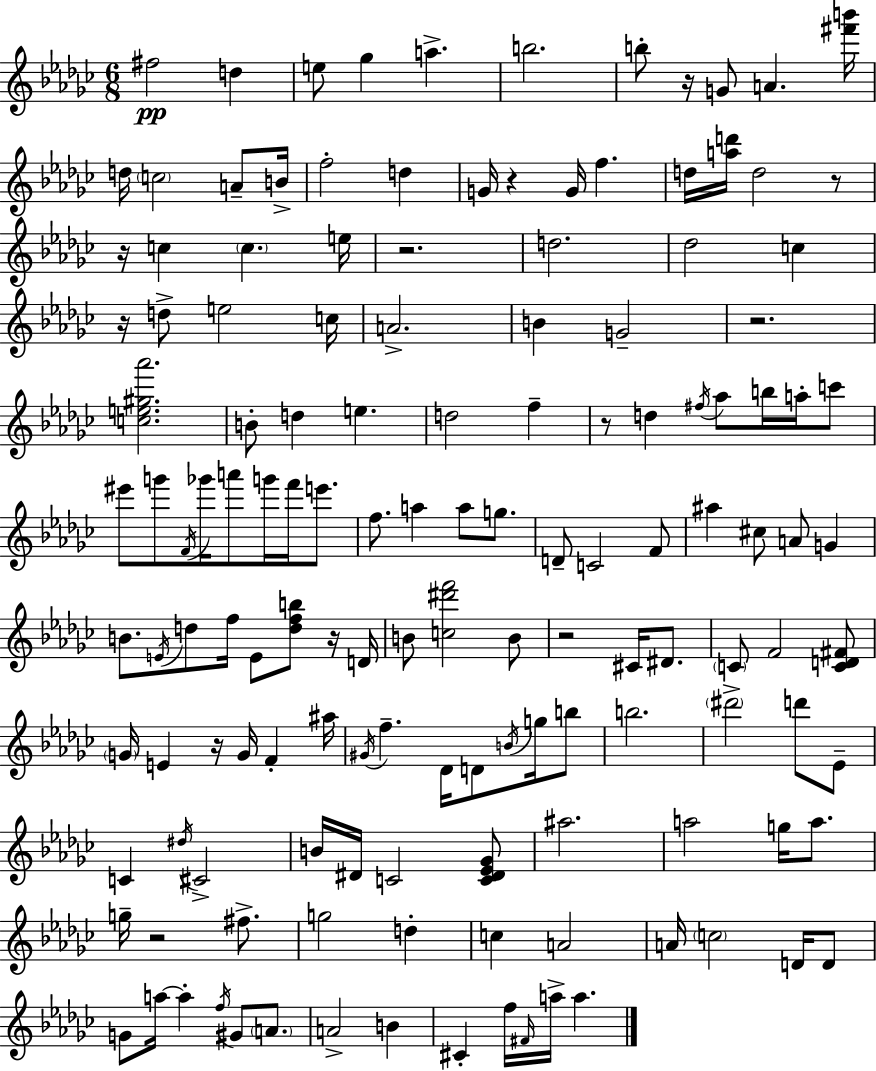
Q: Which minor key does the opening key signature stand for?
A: Eb minor